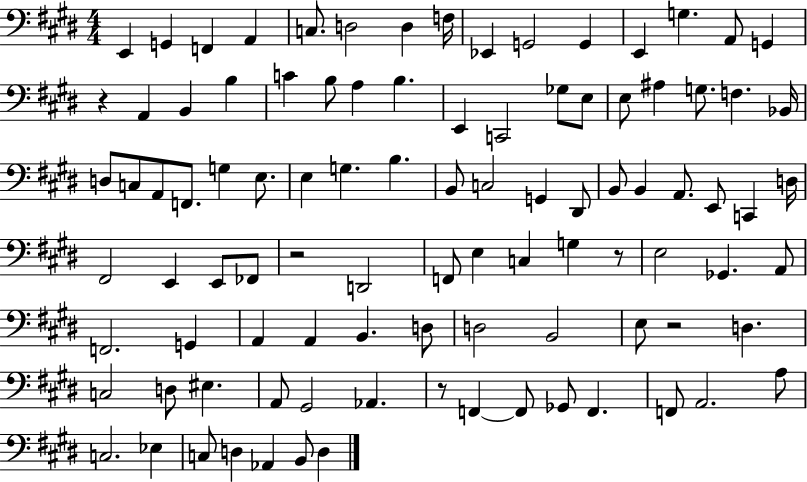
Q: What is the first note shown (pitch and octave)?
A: E2